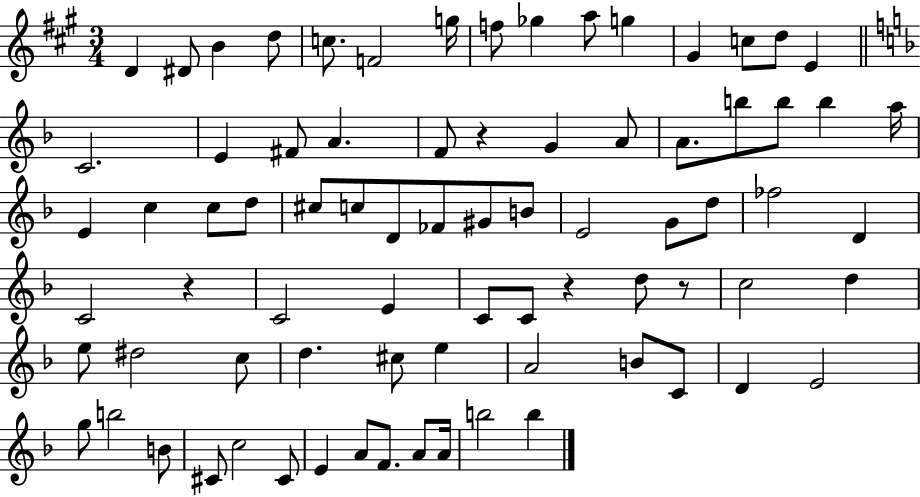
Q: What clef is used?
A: treble